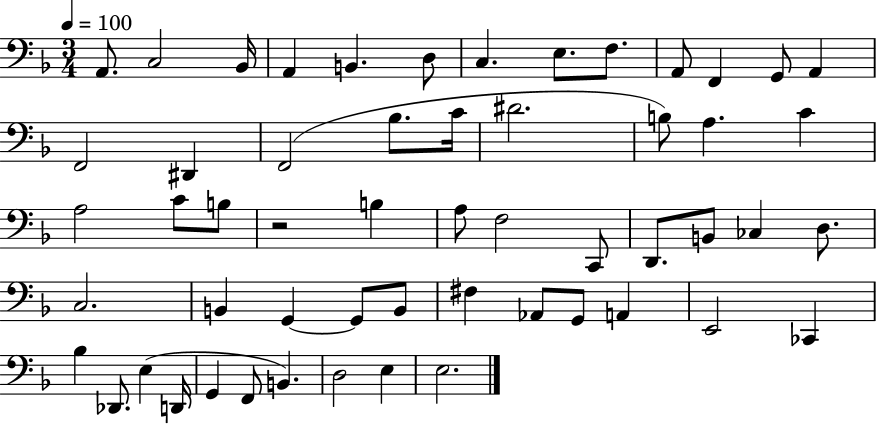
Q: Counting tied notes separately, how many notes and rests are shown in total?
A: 55